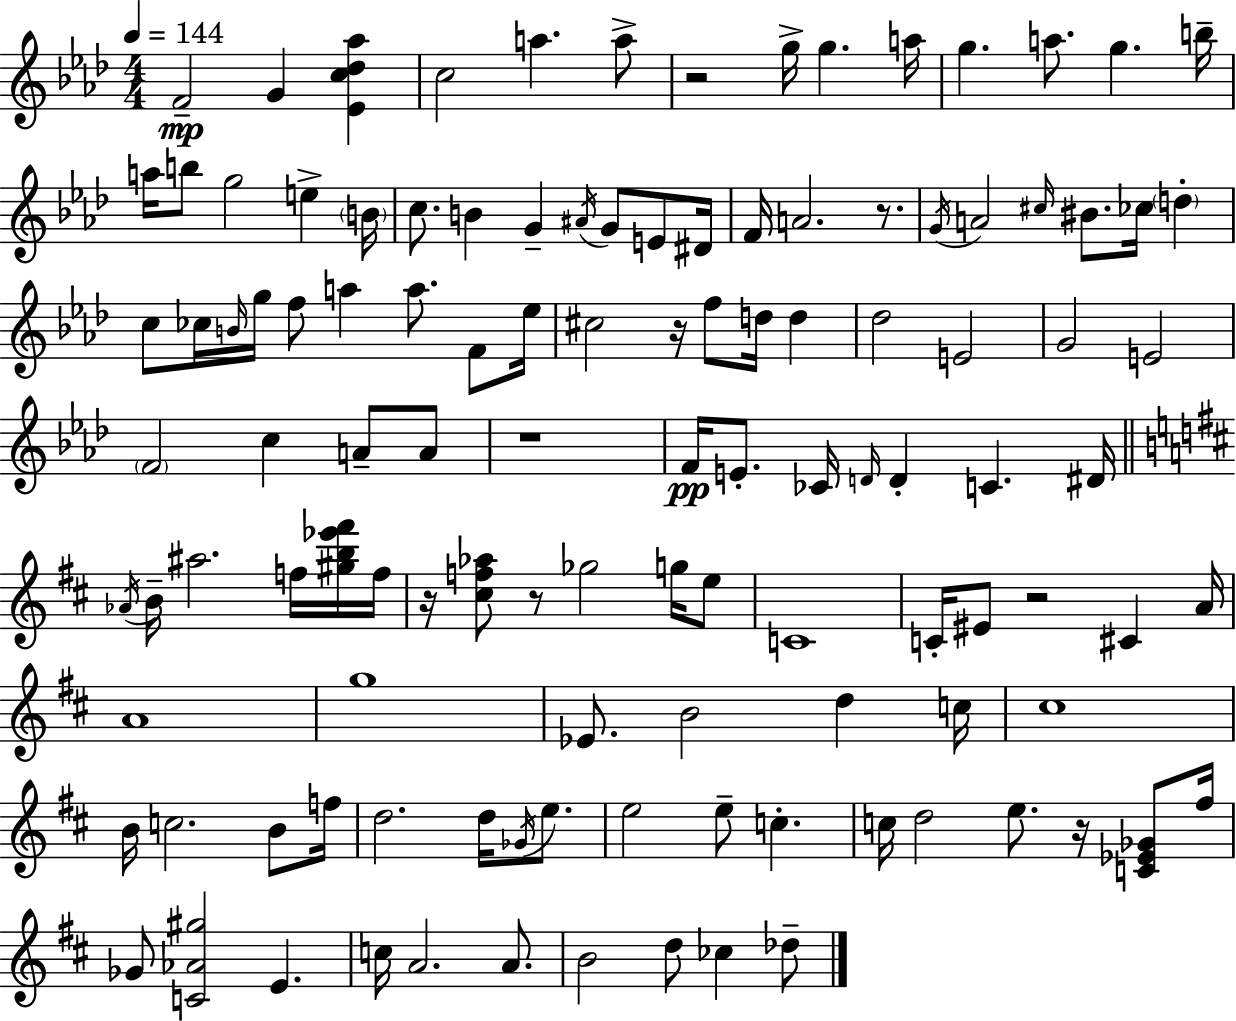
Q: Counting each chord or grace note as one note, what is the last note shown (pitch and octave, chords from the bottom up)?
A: Db5